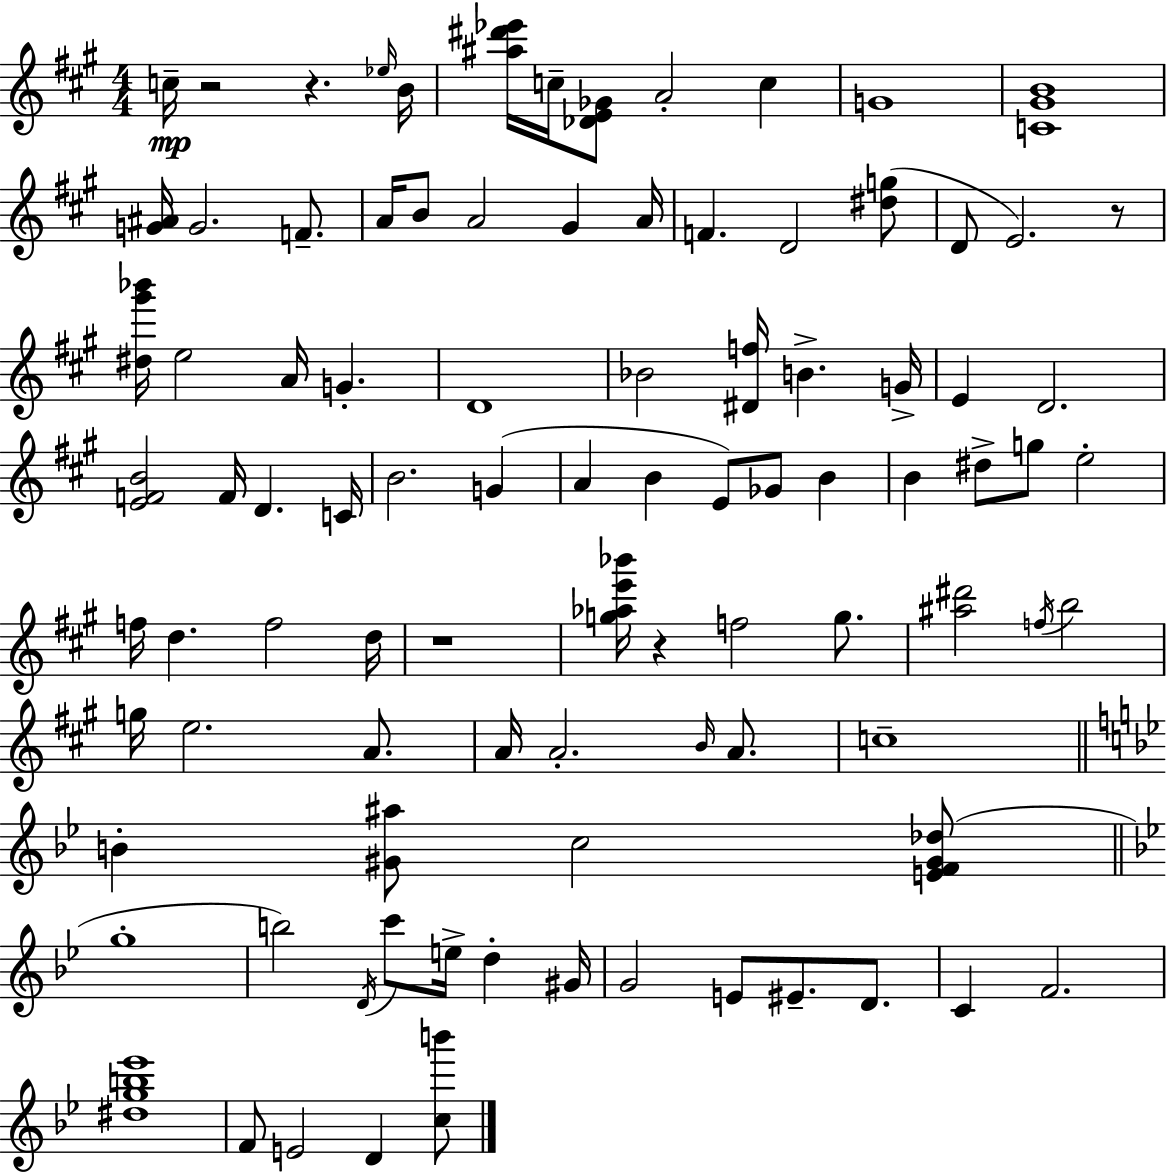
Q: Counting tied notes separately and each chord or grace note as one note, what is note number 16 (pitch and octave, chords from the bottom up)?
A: A4